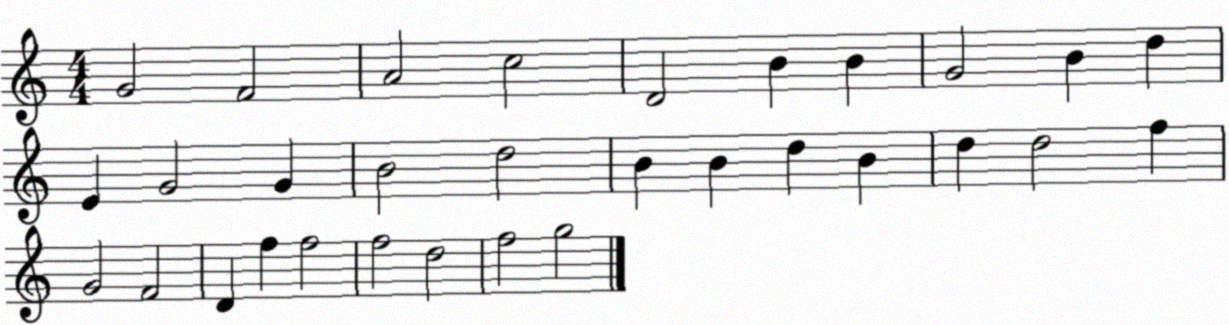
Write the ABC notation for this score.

X:1
T:
M:4/4
L:1/8
K:C
G4 F4 | A4 c4 | D4 B2 B2 | G4 B2 d2 |
E2 G4 G2 | B4 d4 | B2 B2 d2 B2 | d2 d4 f2 |
G4 F4 | D2 f2 f4 | f4 d4 | f4 g4 |]